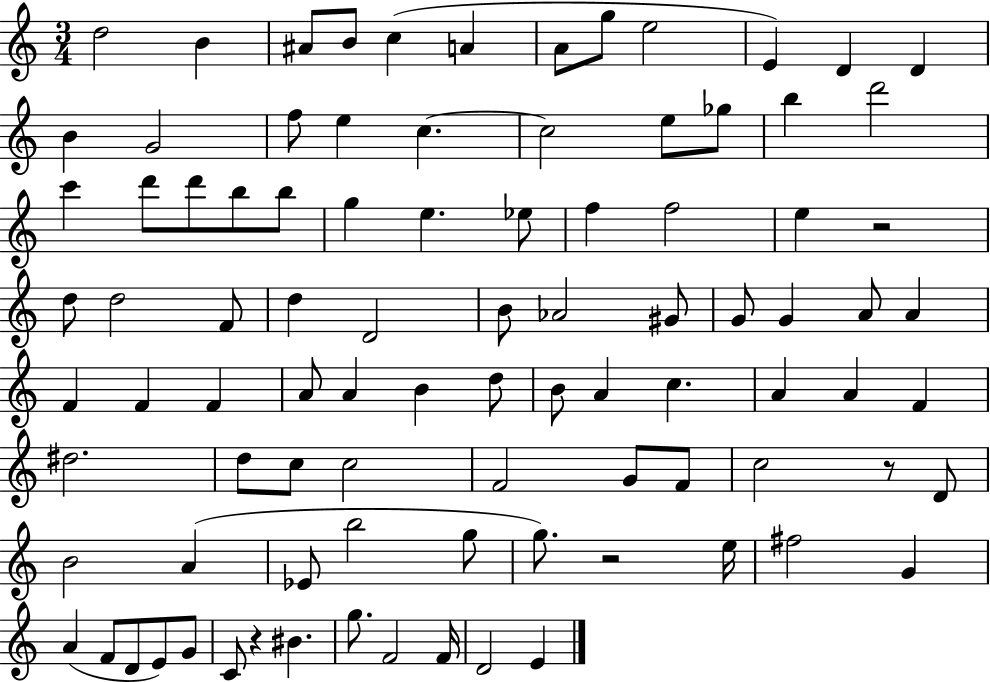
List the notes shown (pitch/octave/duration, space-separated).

D5/h B4/q A#4/e B4/e C5/q A4/q A4/e G5/e E5/h E4/q D4/q D4/q B4/q G4/h F5/e E5/q C5/q. C5/h E5/e Gb5/e B5/q D6/h C6/q D6/e D6/e B5/e B5/e G5/q E5/q. Eb5/e F5/q F5/h E5/q R/h D5/e D5/h F4/e D5/q D4/h B4/e Ab4/h G#4/e G4/e G4/q A4/e A4/q F4/q F4/q F4/q A4/e A4/q B4/q D5/e B4/e A4/q C5/q. A4/q A4/q F4/q D#5/h. D5/e C5/e C5/h F4/h G4/e F4/e C5/h R/e D4/e B4/h A4/q Eb4/e B5/h G5/e G5/e. R/h E5/s F#5/h G4/q A4/q F4/e D4/e E4/e G4/e C4/e R/q B#4/q. G5/e. F4/h F4/s D4/h E4/q